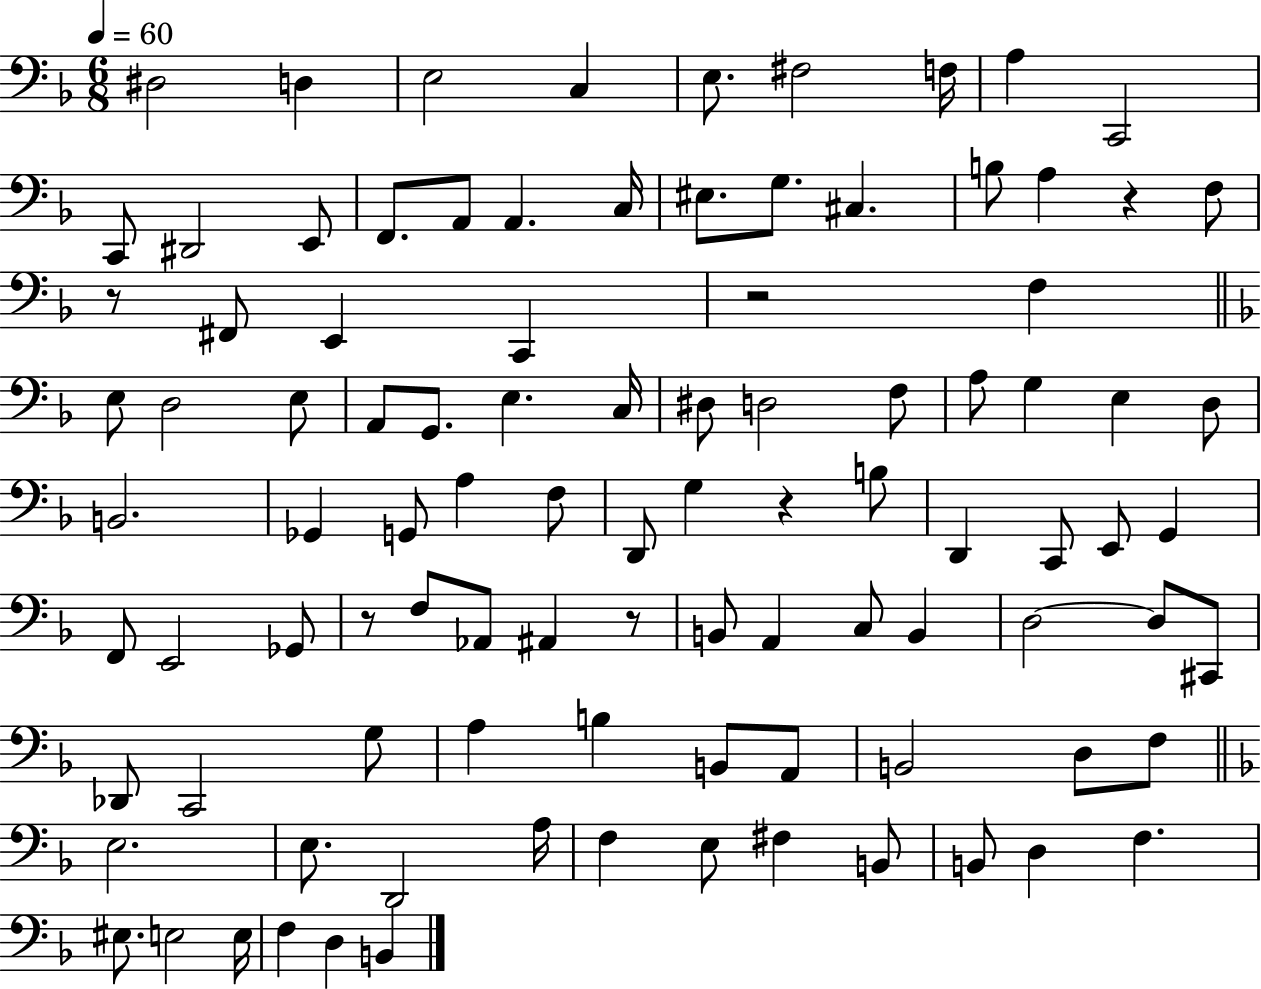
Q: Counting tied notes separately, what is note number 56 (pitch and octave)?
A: F3